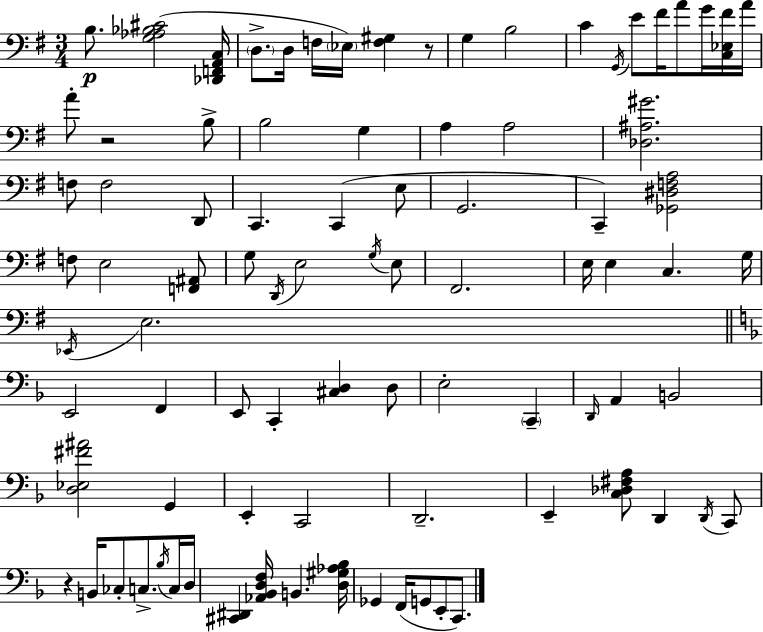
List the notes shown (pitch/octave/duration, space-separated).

B3/e. [G3,Ab3,Bb3,C#4]/h [Db2,F2,A2,C3]/s D3/e. D3/s F3/s Eb3/s [F3,G#3]/q R/e G3/q B3/h C4/q {G2/s} E4/e F#4/s A4/e G4/s [C3,Eb3,F#4]/s A4/s A4/e R/h B3/e B3/h G3/q A3/q A3/h [Db3,A#3,G#4]/h. F3/e F3/h D2/e C2/q. C2/q E3/e G2/h. C2/q [Gb2,D#3,F3,A3]/h F3/e E3/h [F2,A#2]/e G3/e {D2/s} E3/h {G3/s} E3/e F#2/h. E3/s E3/q C3/q. G3/s {Eb2/s} E3/h. E2/h F2/q E2/e C2/q [C#3,D3]/q D3/e E3/h C2/q {D2/s} A2/q B2/h [D3,Eb3,F#4,A#4]/h G2/q E2/q C2/h D2/h. E2/q [C3,Db3,F#3,A3]/e D2/q {D2/s} C2/e R/q B2/s Cb3/e C3/e. {Bb3/s} C3/s D3/s [C#2,D#2]/q [Ab2,Bb2,D3,F3]/s B2/q. [D3,G#3,Ab3,Bb3]/s Gb2/q F2/s G2/e E2/e C2/e.